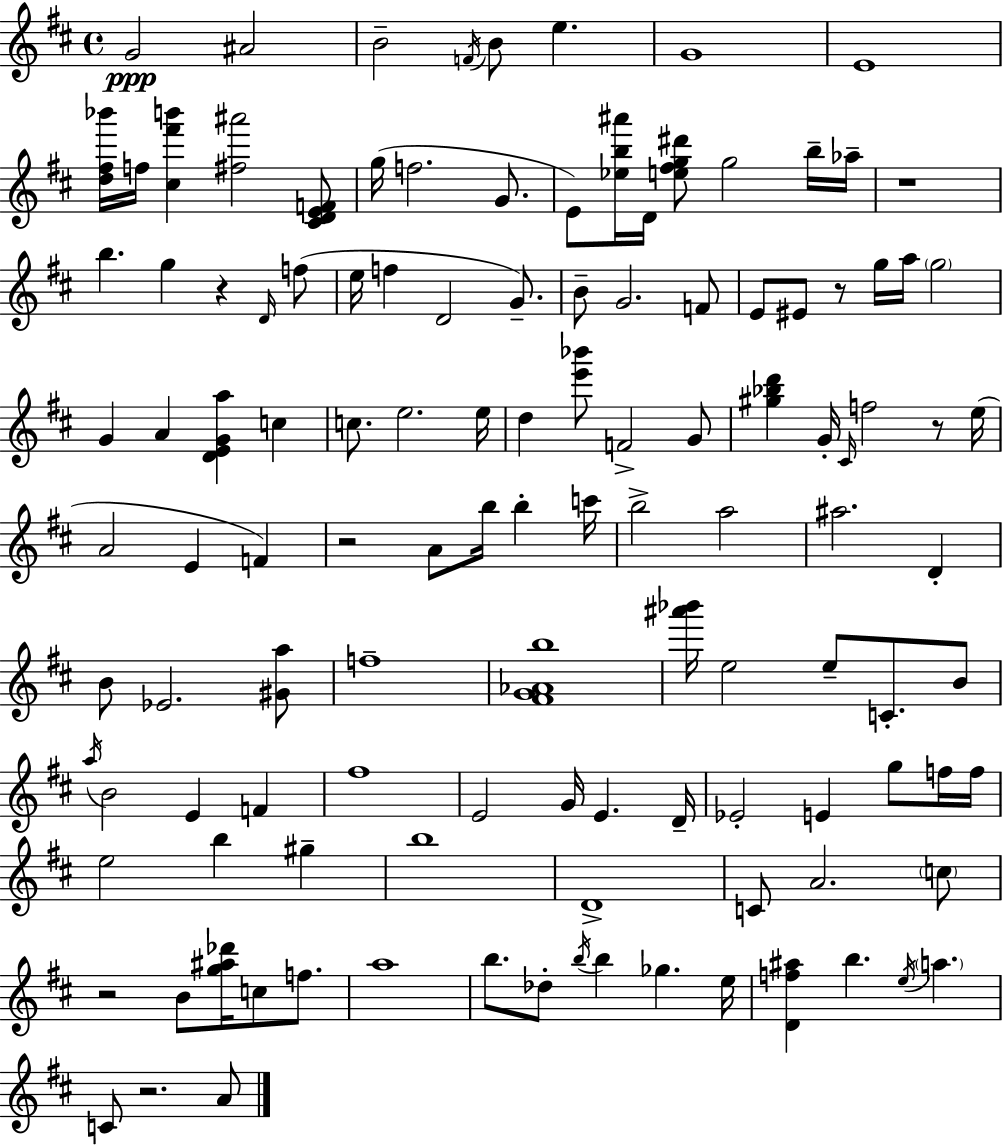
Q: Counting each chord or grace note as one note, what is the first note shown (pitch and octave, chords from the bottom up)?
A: G4